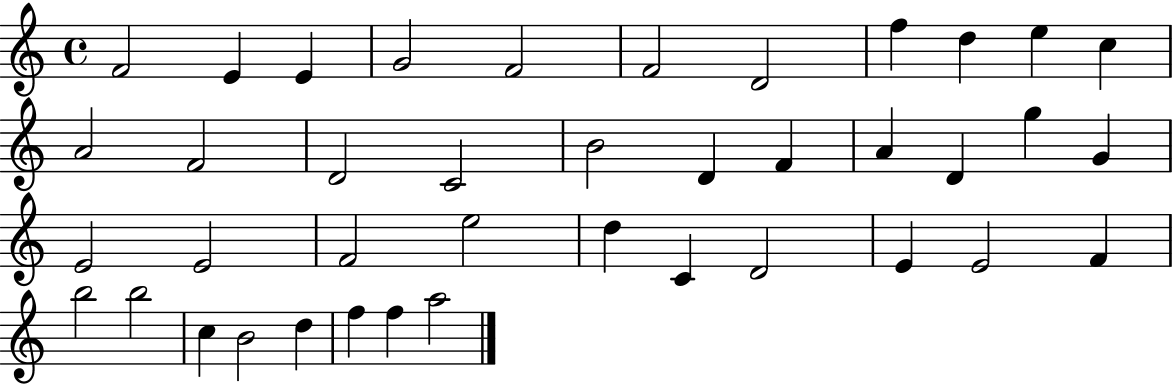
{
  \clef treble
  \time 4/4
  \defaultTimeSignature
  \key c \major
  f'2 e'4 e'4 | g'2 f'2 | f'2 d'2 | f''4 d''4 e''4 c''4 | \break a'2 f'2 | d'2 c'2 | b'2 d'4 f'4 | a'4 d'4 g''4 g'4 | \break e'2 e'2 | f'2 e''2 | d''4 c'4 d'2 | e'4 e'2 f'4 | \break b''2 b''2 | c''4 b'2 d''4 | f''4 f''4 a''2 | \bar "|."
}